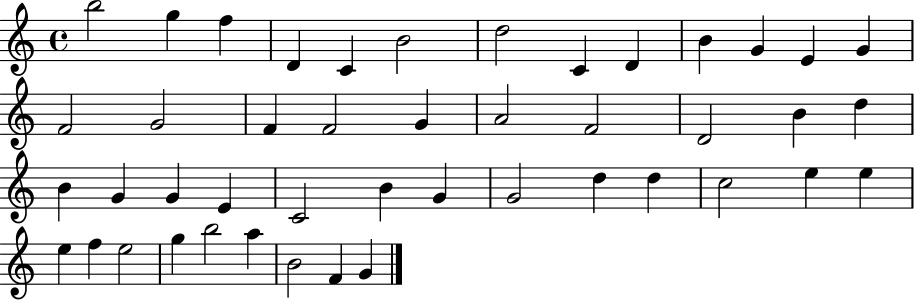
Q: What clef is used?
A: treble